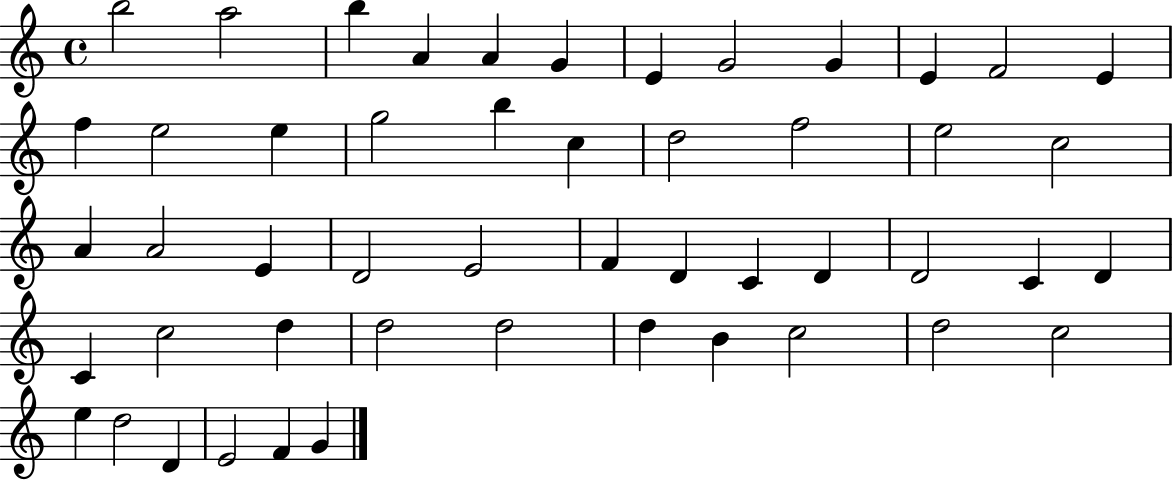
B5/h A5/h B5/q A4/q A4/q G4/q E4/q G4/h G4/q E4/q F4/h E4/q F5/q E5/h E5/q G5/h B5/q C5/q D5/h F5/h E5/h C5/h A4/q A4/h E4/q D4/h E4/h F4/q D4/q C4/q D4/q D4/h C4/q D4/q C4/q C5/h D5/q D5/h D5/h D5/q B4/q C5/h D5/h C5/h E5/q D5/h D4/q E4/h F4/q G4/q